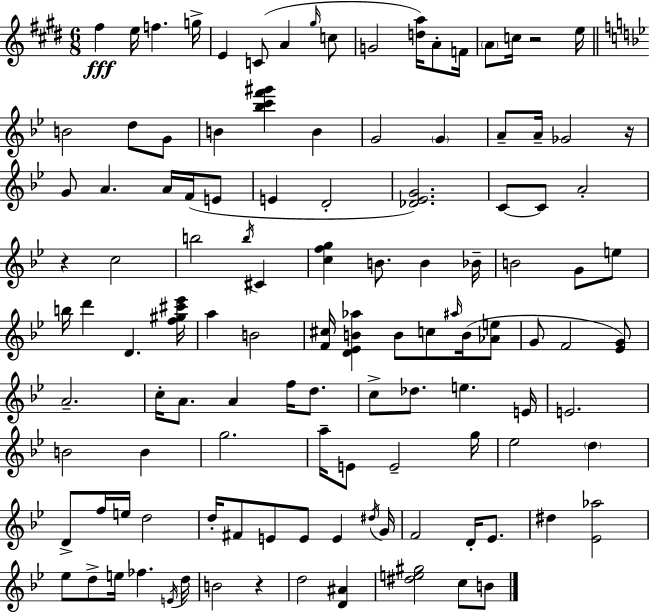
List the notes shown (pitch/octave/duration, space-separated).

F#5/q E5/s F5/q. G5/s E4/q C4/e A4/q {G#5/s} C5/e G4/h [D5,A5]/s A4/e F4/s A4/e C5/s R/h E5/s B4/h D5/e G4/e B4/q [Bb5,C6,F6,G#6]/q B4/q G4/h G4/q A4/e A4/s Gb4/h R/s G4/e A4/q. A4/s F4/s E4/e E4/q D4/h [Db4,Eb4,G4]/h. C4/e C4/e A4/h R/q C5/h B5/h {B5/s} C#4/q [C5,F5,G5]/q B4/e. B4/q Bb4/s B4/h G4/e E5/e B5/s D6/q D4/q. [F5,G#5,C#6,Eb6]/s A5/q B4/h [F4,C#5]/s [D4,Eb4,B4,Ab5]/q B4/e C5/e {A#5/s} B4/s [Ab4,E5]/e G4/e F4/h [Eb4,G4]/e A4/h. C5/s A4/e. A4/q F5/s D5/e. C5/e Db5/e. E5/q. E4/s E4/h. B4/h B4/q G5/h. A5/s E4/e E4/h G5/s Eb5/h D5/q D4/e F5/s E5/s D5/h D5/s F#4/e E4/e E4/e E4/q {D#5/s} G4/s F4/h D4/s Eb4/e. D#5/q [Eb4,Ab5]/h Eb5/e D5/e E5/s Fb5/q. {E4/s} D5/s B4/h R/q D5/h [D4,A#4]/q [D#5,E5,G#5]/h C5/e B4/e